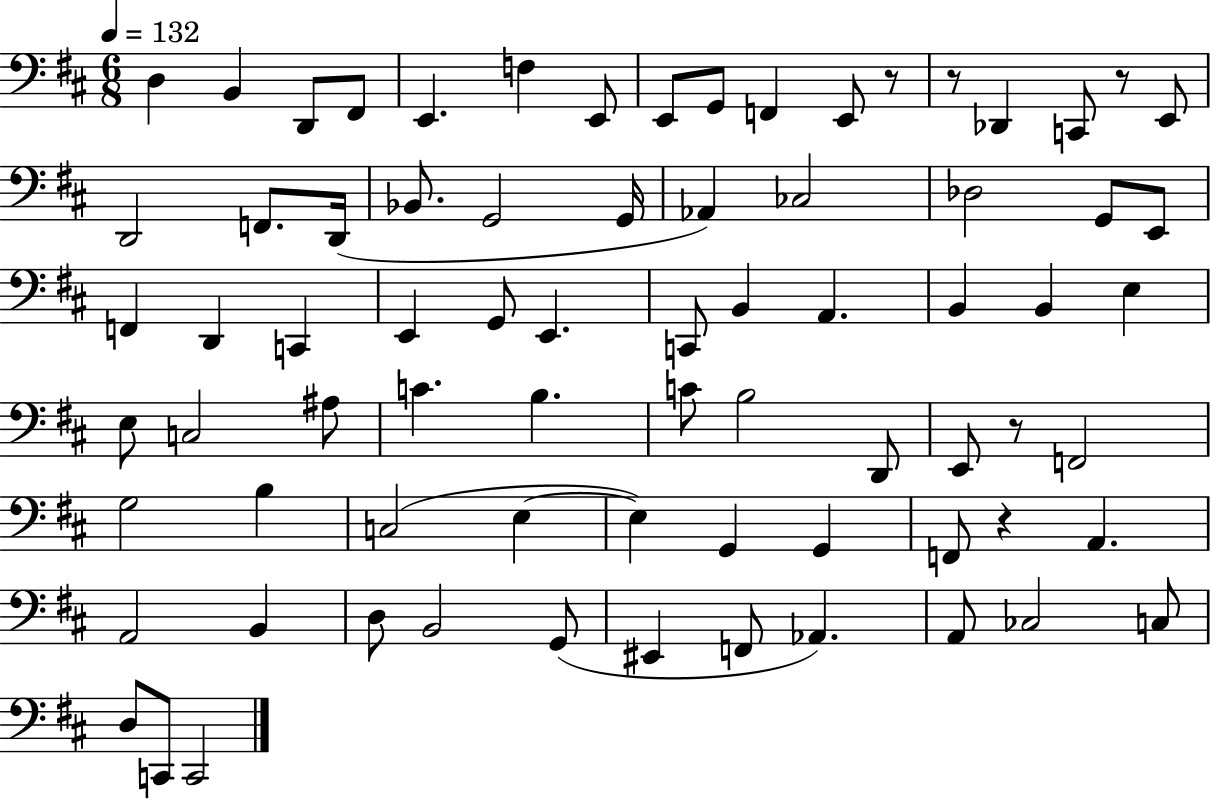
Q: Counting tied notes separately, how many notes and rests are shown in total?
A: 75